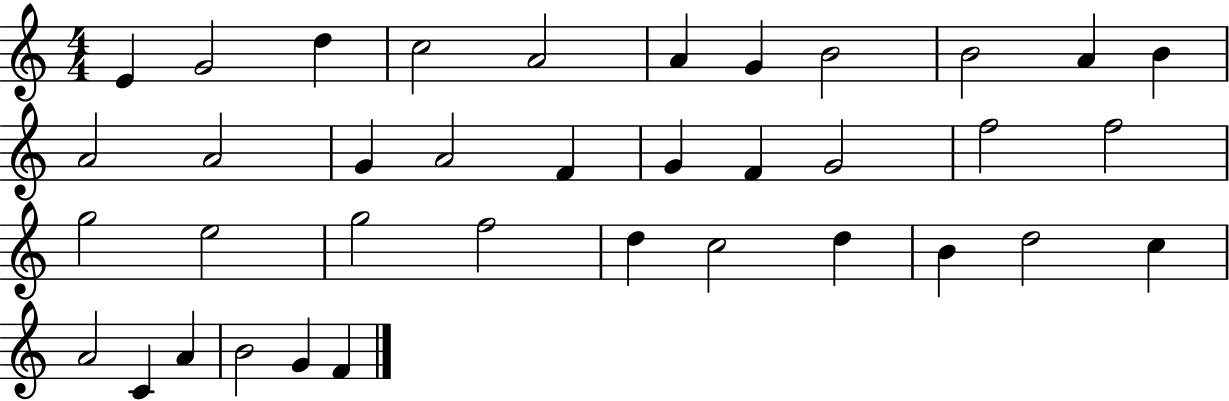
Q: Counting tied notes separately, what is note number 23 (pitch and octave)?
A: E5